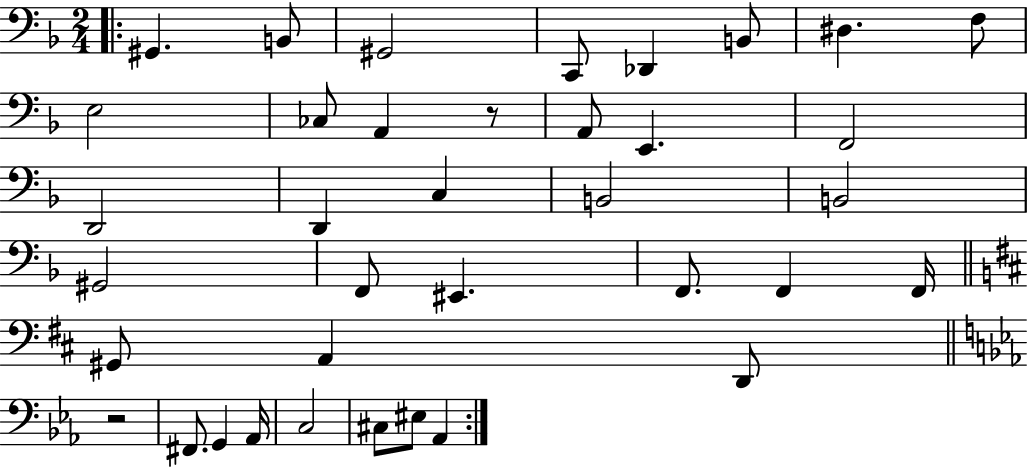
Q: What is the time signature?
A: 2/4